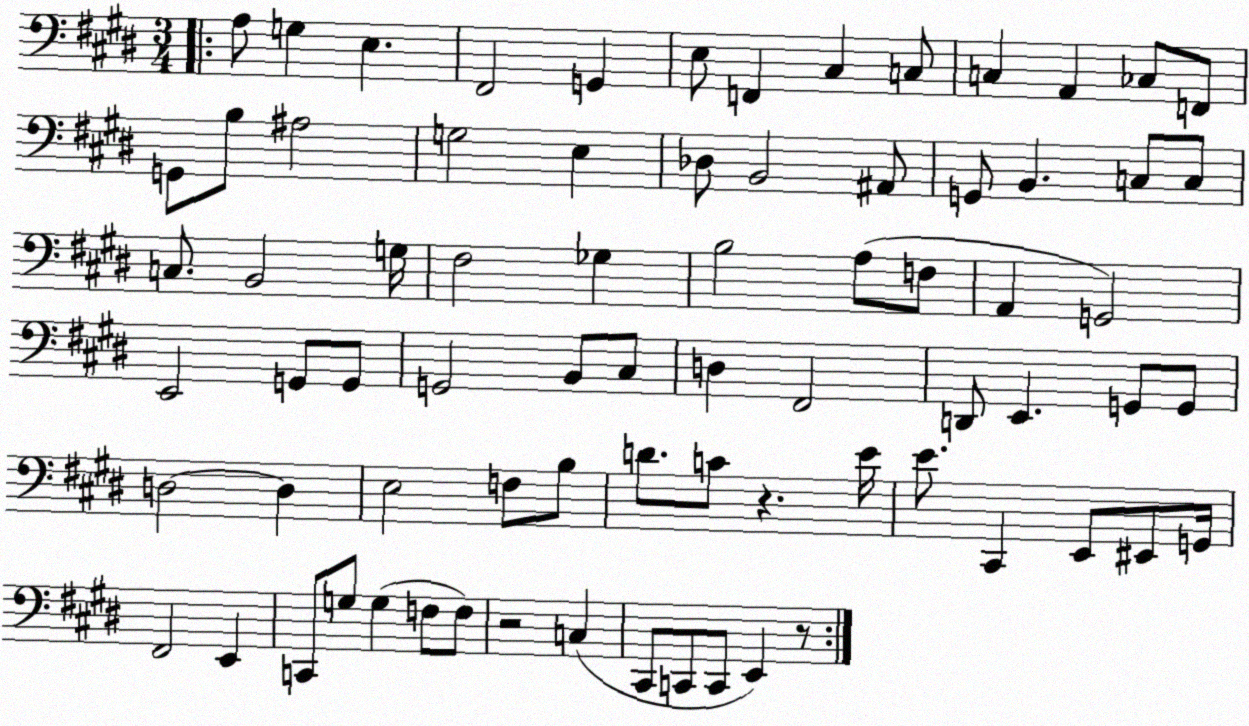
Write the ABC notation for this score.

X:1
T:
M:3/4
L:1/8
K:E clef=bass
|: A, =G,2 E,3 | F,,4 =G,,2 | E, =F,,2 C,2 =C, | =C,2 A,,2 _C, =F,, |
=G,, B, ^A,4 | =G,4 E,2 | _D, B,,4 ^A,, | =G,, B,,3 =C, =C, |
=C,3/2 B,,4 =G,/2 | F,4 _G,2 | B,4 (A, =F, | A,,2 =G,,4) |
E,,4 =G,, =G,, | =G,,4 B,, C, | =D,2 F,,4 | =D,, E,,3 =G,, =G,, |
=D,4- =D,2 | E,4 =F, B, | =D3/2 =C z3 E/2 | E3/2 C,,2 E,, ^E,, =G,,/2 |
F,,4 E,,2 | =C,, =G, (=G,2 =F, =F,) | z4 (=C,2 | C,, =C,, =C,, E,,2) z :|